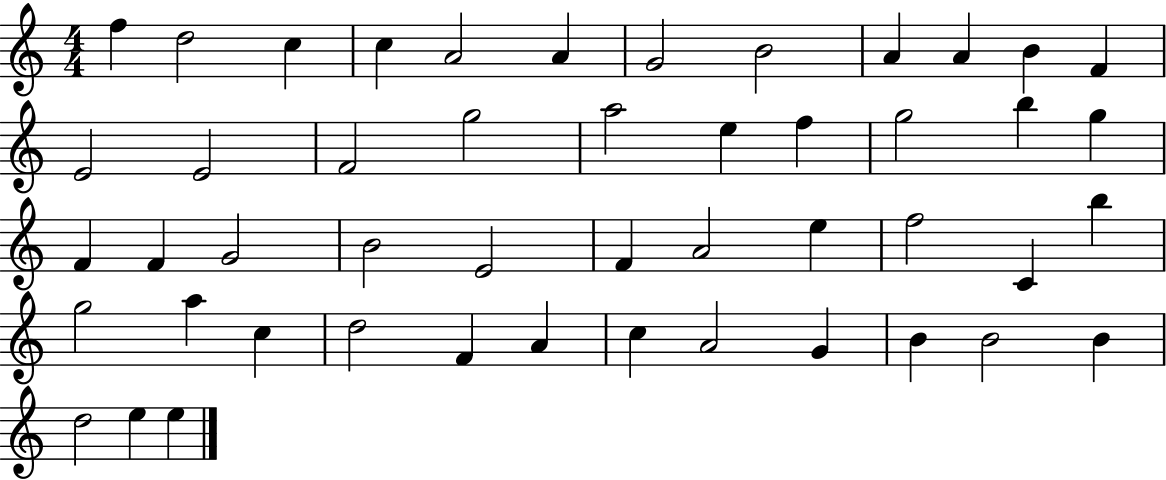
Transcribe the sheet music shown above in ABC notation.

X:1
T:
M:4/4
L:1/8
K:C
f2 d4 c2 | c2 A4 A2 | G4 B4 | A2 A2 B2 F2 |
E4 E4 | F4 g4 | a4 e2 f2 | g4 b2 g2 |
F2 F2 G4 | B4 E4 | F2 A4 e2 | f4 C2 b2 |
g4 a2 c2 | d4 F2 A2 | c2 A4 G2 | B2 B4 B2 |
d4 e2 e2 |]